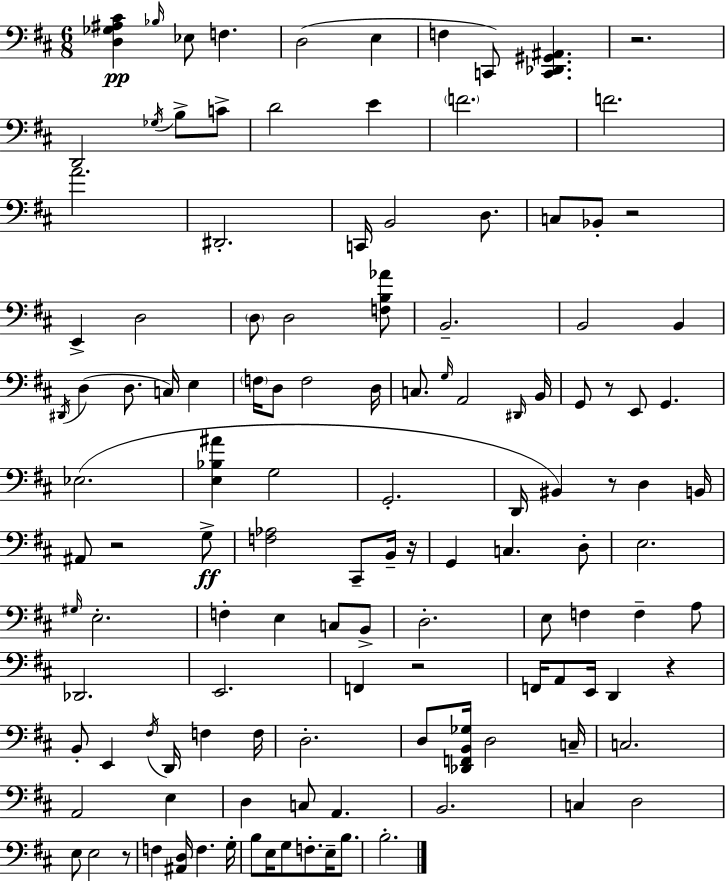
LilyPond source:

{
  \clef bass
  \numericTimeSignature
  \time 6/8
  \key d \major
  <d ges ais cis'>4\pp \grace { bes16 } ees8 f4. | d2( e4 | f4 c,8) <c, des, gis, ais,>4. | r2. | \break d,2 \acciaccatura { ges16 } b8-> c'8-> | d'2 e'4 | \parenthesize f'2. | f'2. | \break a'2. | dis,2.-. | c,16 b,2 d8. | c8 bes,8-. r2 | \break e,4-> d2 | \parenthesize d8 d2 <f b aes'>8 | b,2.-- | b,2 b,4 | \break \acciaccatura { dis,16 } d4( d8. c16) e4 | \parenthesize f16 d8 f2 d16 | c8. \grace { g16 } a,2 \grace { dis,16 } b,16 | g,8 r8 e,8 g,4. | \break ees2.( | <e bes ais'>4 g2 | g,2.-. | d,16 bis,4) r8 d4 b,16 | \break ais,8 r2 g8->\ff | <f aes>2 cis,8-- b,16-- r16 | g,4 c4. d8-. | e2. | \break \grace { gis16 } e2.-. | f4-. e4 c8 b,8-> | d2.-. | e8 f4 f4-- a8 | \break des,2. | e,2. | f,4 r2 | f,16 a,8 e,16 d,4 r4 | \break b,8-. e,4 \acciaccatura { fis16 } d,16 f4 f16 | d2.-. | d8 <des, f, b, ges>16 d2 c16-- | c2. | \break a,2 e4 | d4 c8 a,4. | b,2. | c4 d2 | \break e8 e2 r8 | f4 <ais, d>16 f4. g16-. | b8 e16 g8 f8.-. e16-- b8. | b2.-. | \break \bar "|."
}